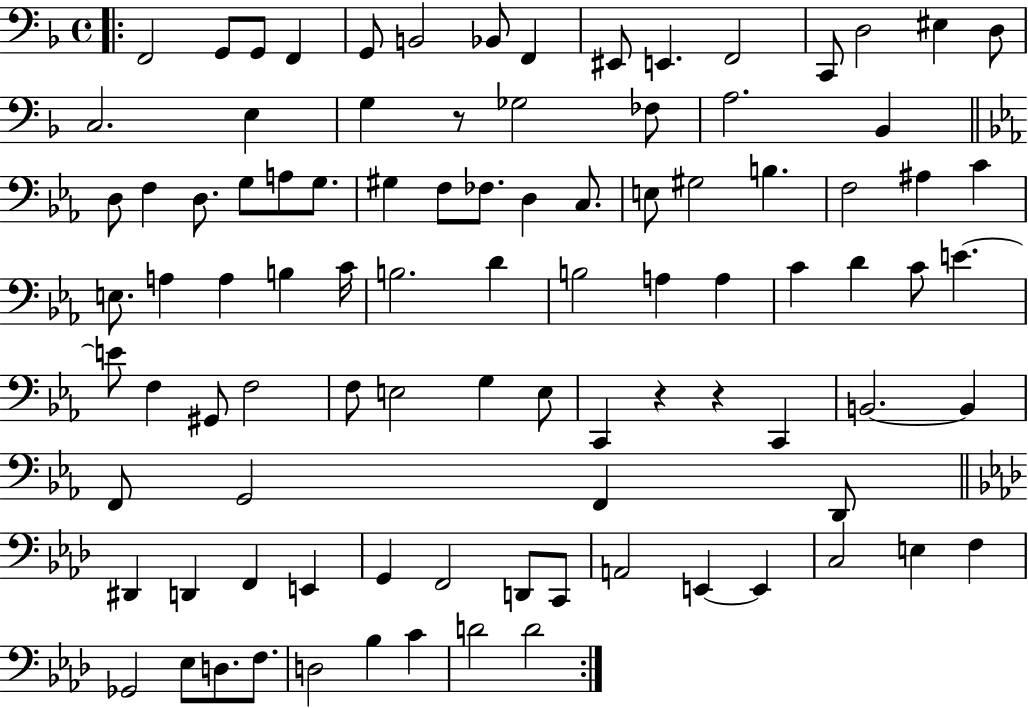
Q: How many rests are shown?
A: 3